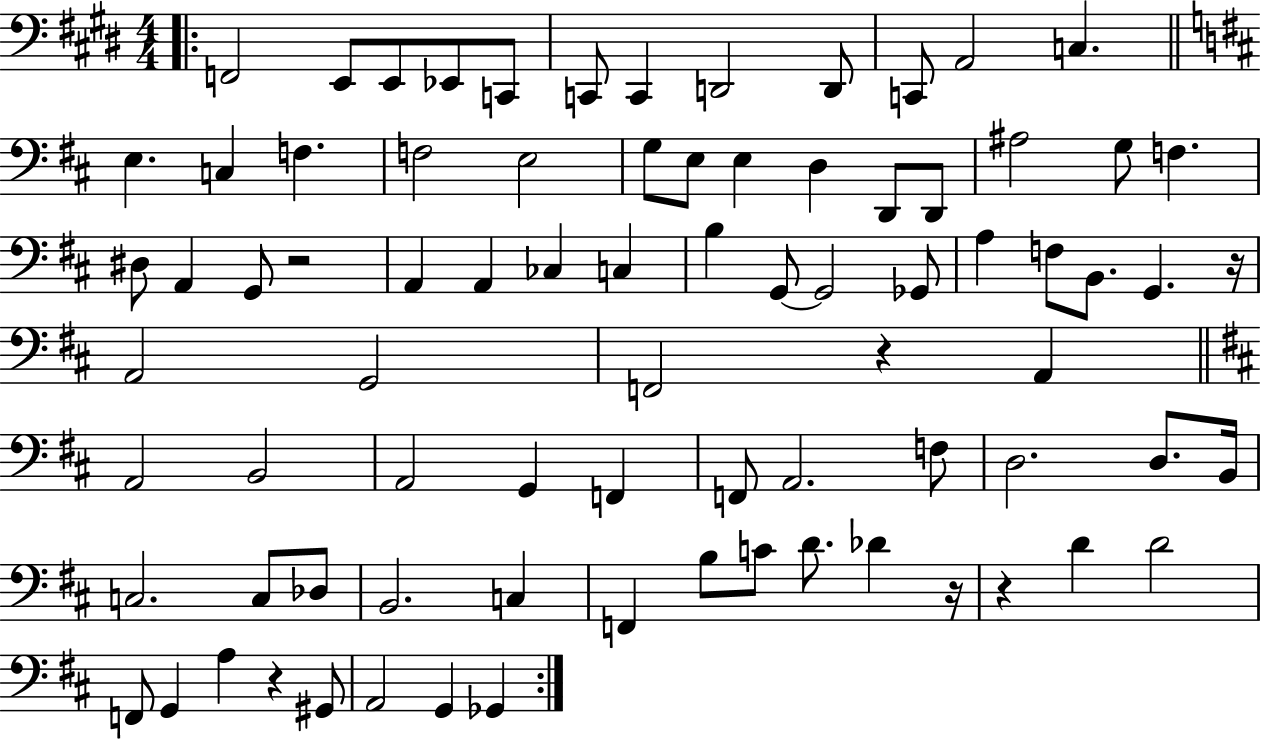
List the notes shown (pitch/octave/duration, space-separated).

F2/h E2/e E2/e Eb2/e C2/e C2/e C2/q D2/h D2/e C2/e A2/h C3/q. E3/q. C3/q F3/q. F3/h E3/h G3/e E3/e E3/q D3/q D2/e D2/e A#3/h G3/e F3/q. D#3/e A2/q G2/e R/h A2/q A2/q Cb3/q C3/q B3/q G2/e G2/h Gb2/e A3/q F3/e B2/e. G2/q. R/s A2/h G2/h F2/h R/q A2/q A2/h B2/h A2/h G2/q F2/q F2/e A2/h. F3/e D3/h. D3/e. B2/s C3/h. C3/e Db3/e B2/h. C3/q F2/q B3/e C4/e D4/e. Db4/q R/s R/q D4/q D4/h F2/e G2/q A3/q R/q G#2/e A2/h G2/q Gb2/q